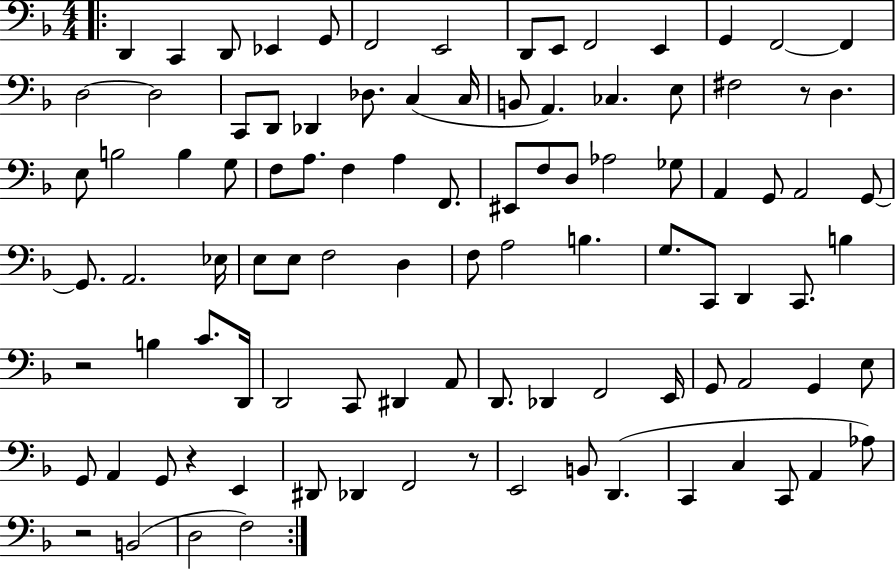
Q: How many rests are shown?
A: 5